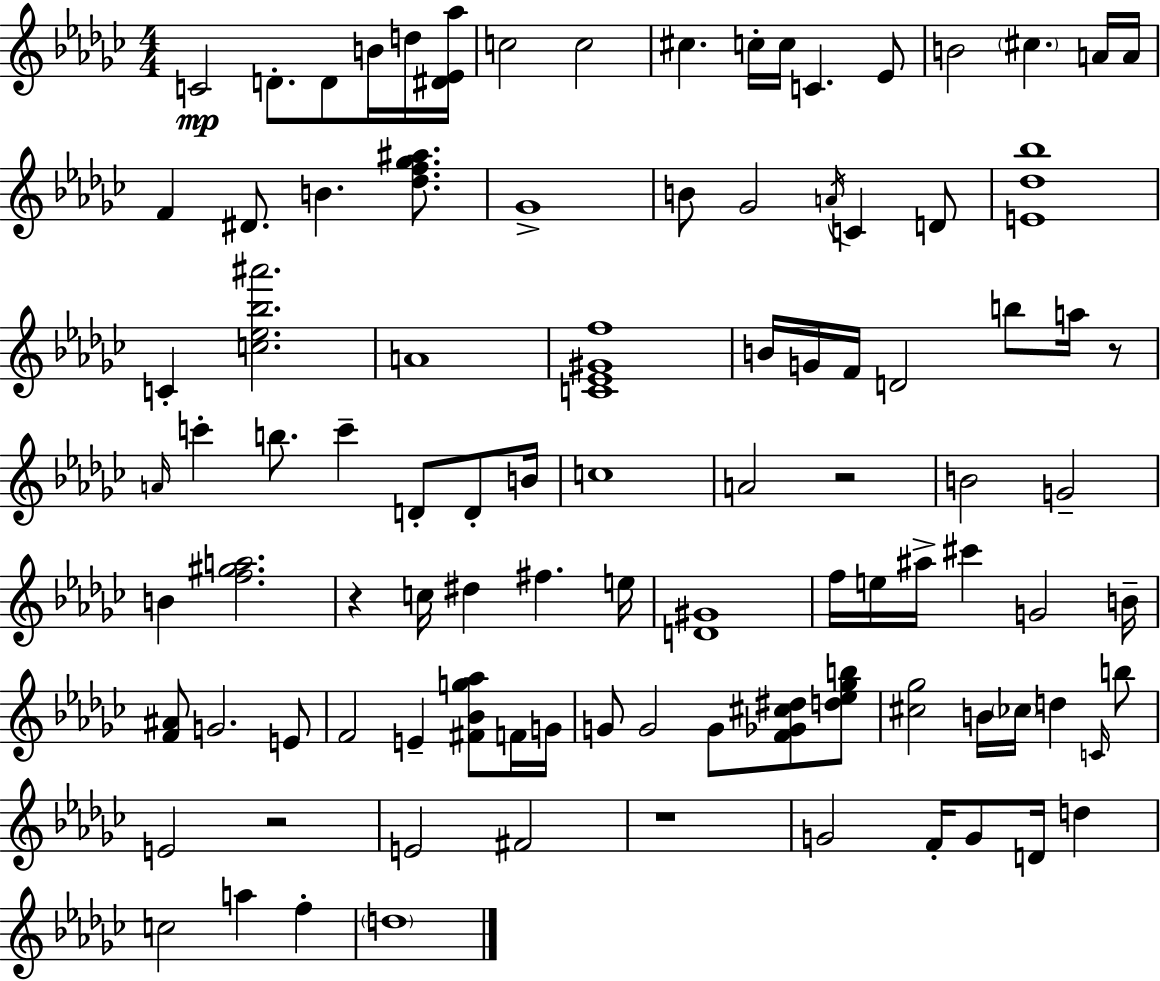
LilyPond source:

{
  \clef treble
  \numericTimeSignature
  \time 4/4
  \key ees \minor
  c'2\mp d'8.-. d'8 b'16 d''16 <dis' ees' aes''>16 | c''2 c''2 | cis''4. c''16-. c''16 c'4. ees'8 | b'2 \parenthesize cis''4. a'16 a'16 | \break f'4 dis'8. b'4. <des'' f'' ges'' ais''>8. | ges'1-> | b'8 ges'2 \acciaccatura { a'16 } c'4 d'8 | <e' des'' bes''>1 | \break c'4-. <c'' ees'' bes'' ais'''>2. | a'1 | <c' ees' gis' f''>1 | b'16 g'16 f'16 d'2 b''8 a''16 r8 | \break \grace { a'16 } c'''4-. b''8. c'''4-- d'8-. d'8-. b'16 | c''1 | a'2 r2 | b'2 g'2-- | \break b'4 <f'' gis'' a''>2. | r4 c''16 dis''4 fis''4. e''16 | <d' gis'>1 | f''16 e''16 ais''16-> cis'''4 g'2 b'16-- | \break <f' ais'>8 g'2. e'8 | f'2 e'4-- <fis' bes' g'' aes''>8 f'16 g'16 | g'8 g'2 g'8 <f' ges' cis'' dis''>8 <d'' ees'' ges'' b''>8 | <cis'' ges''>2 b'16 \parenthesize ces''16 d''4 \grace { c'16 } b''8 | \break e'2 r2 | e'2 fis'2 | r1 | g'2 f'16-. g'8 d'16 d''4 | \break c''2 a''4 f''4-. | \parenthesize d''1 | \bar "|."
}